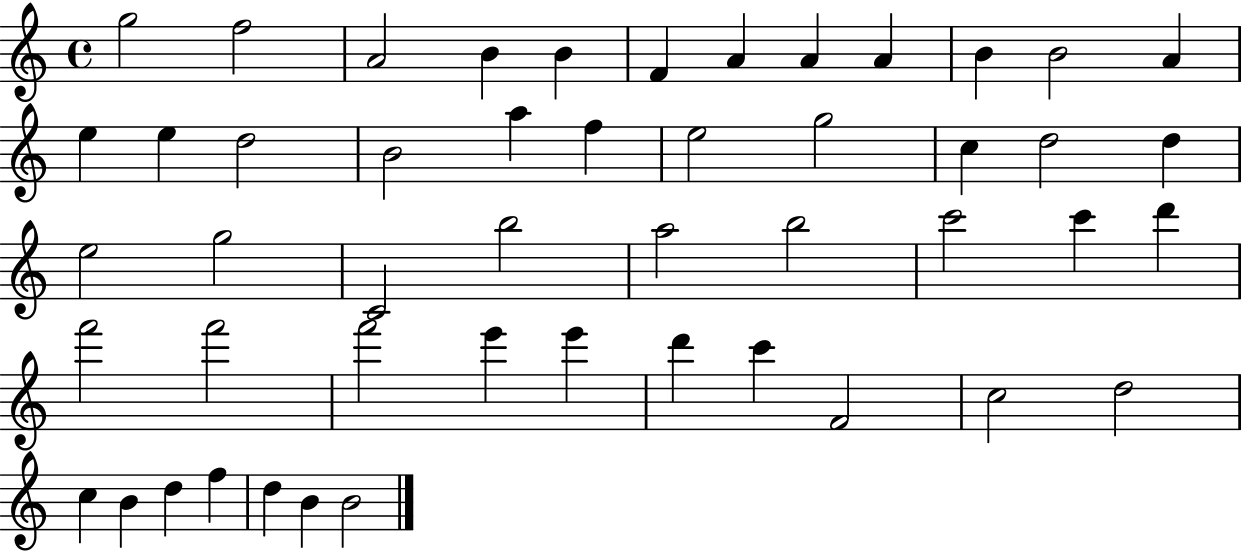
{
  \clef treble
  \time 4/4
  \defaultTimeSignature
  \key c \major
  g''2 f''2 | a'2 b'4 b'4 | f'4 a'4 a'4 a'4 | b'4 b'2 a'4 | \break e''4 e''4 d''2 | b'2 a''4 f''4 | e''2 g''2 | c''4 d''2 d''4 | \break e''2 g''2 | c'2 b''2 | a''2 b''2 | c'''2 c'''4 d'''4 | \break f'''2 f'''2 | f'''2 e'''4 e'''4 | d'''4 c'''4 f'2 | c''2 d''2 | \break c''4 b'4 d''4 f''4 | d''4 b'4 b'2 | \bar "|."
}